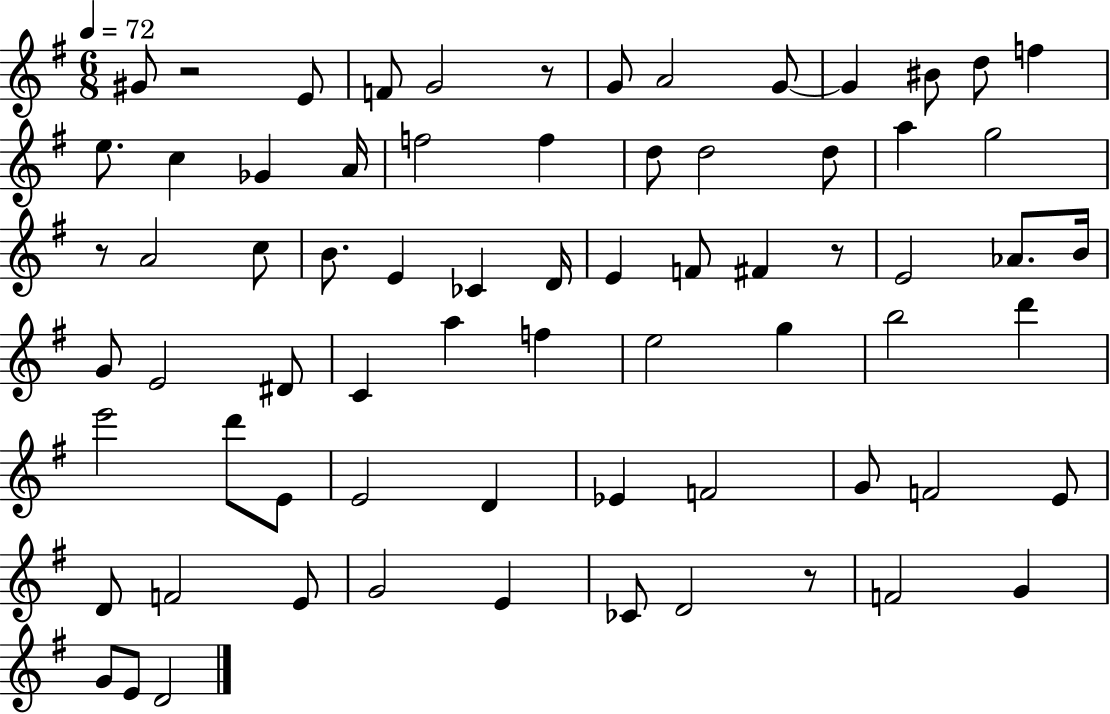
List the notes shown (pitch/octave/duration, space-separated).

G#4/e R/h E4/e F4/e G4/h R/e G4/e A4/h G4/e G4/q B#4/e D5/e F5/q E5/e. C5/q Gb4/q A4/s F5/h F5/q D5/e D5/h D5/e A5/q G5/h R/e A4/h C5/e B4/e. E4/q Cb4/q D4/s E4/q F4/e F#4/q R/e E4/h Ab4/e. B4/s G4/e E4/h D#4/e C4/q A5/q F5/q E5/h G5/q B5/h D6/q E6/h D6/e E4/e E4/h D4/q Eb4/q F4/h G4/e F4/h E4/e D4/e F4/h E4/e G4/h E4/q Cb4/e D4/h R/e F4/h G4/q G4/e E4/e D4/h